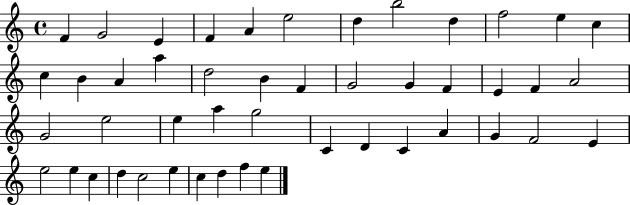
X:1
T:
M:C
L:1/8
K:C
F2 G4 E2 | F2 A2 e4 | d2 b4 d2 | f4 e2 c2 |
c2 B2 A2 a2 | d4 B2 F2 | G4 G2 F2 | E2 F2 A4 |
G4 e4 | e2 a2 g4 | C2 D2 C2 A2 | G2 F4 E2 |
e4 e2 c2 | d2 c4 e2 | c2 d2 f2 e2 |]